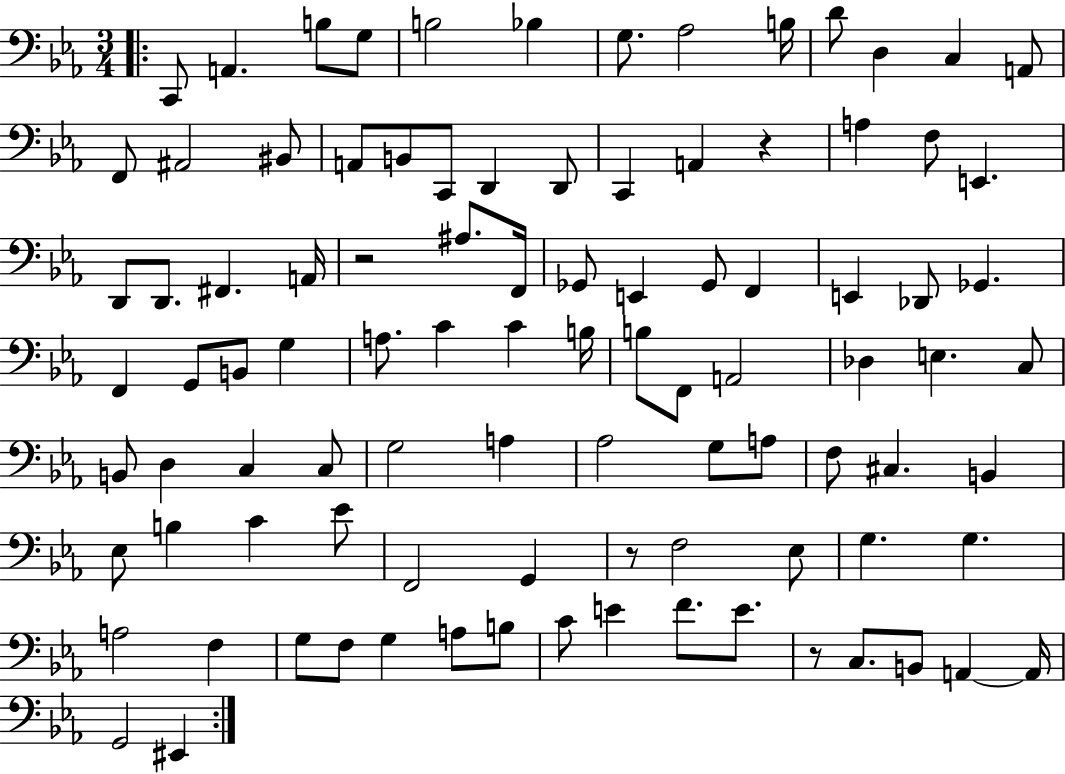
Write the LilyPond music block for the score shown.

{
  \clef bass
  \numericTimeSignature
  \time 3/4
  \key ees \major
  \repeat volta 2 { \bar ".|:" c,8 a,4. b8 g8 | b2 bes4 | g8. aes2 b16 | d'8 d4 c4 a,8 | \break f,8 ais,2 bis,8 | a,8 b,8 c,8 d,4 d,8 | c,4 a,4 r4 | a4 f8 e,4. | \break d,8 d,8. fis,4. a,16 | r2 ais8. f,16 | ges,8 e,4 ges,8 f,4 | e,4 des,8 ges,4. | \break f,4 g,8 b,8 g4 | a8. c'4 c'4 b16 | b8 f,8 a,2 | des4 e4. c8 | \break b,8 d4 c4 c8 | g2 a4 | aes2 g8 a8 | f8 cis4. b,4 | \break ees8 b4 c'4 ees'8 | f,2 g,4 | r8 f2 ees8 | g4. g4. | \break a2 f4 | g8 f8 g4 a8 b8 | c'8 e'4 f'8. e'8. | r8 c8. b,8 a,4~ a,16 | \break g,2 eis,4 | }
}